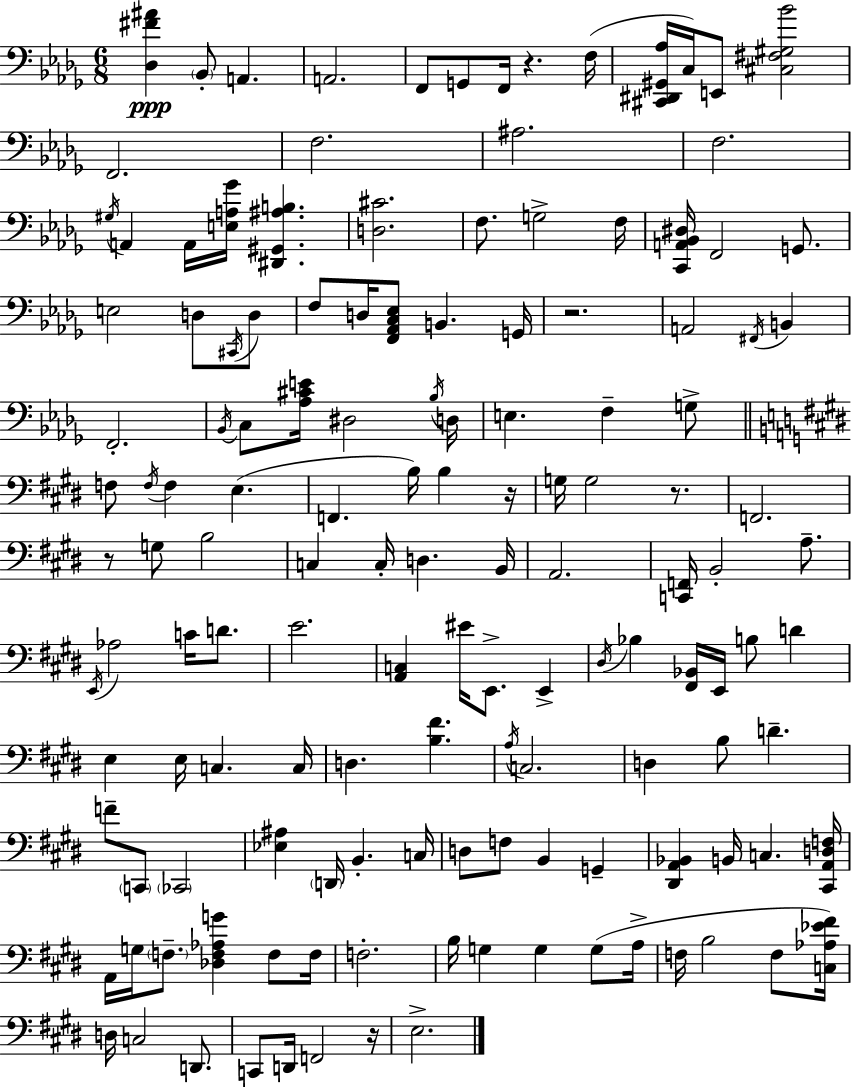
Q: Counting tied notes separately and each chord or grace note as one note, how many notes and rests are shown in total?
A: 140